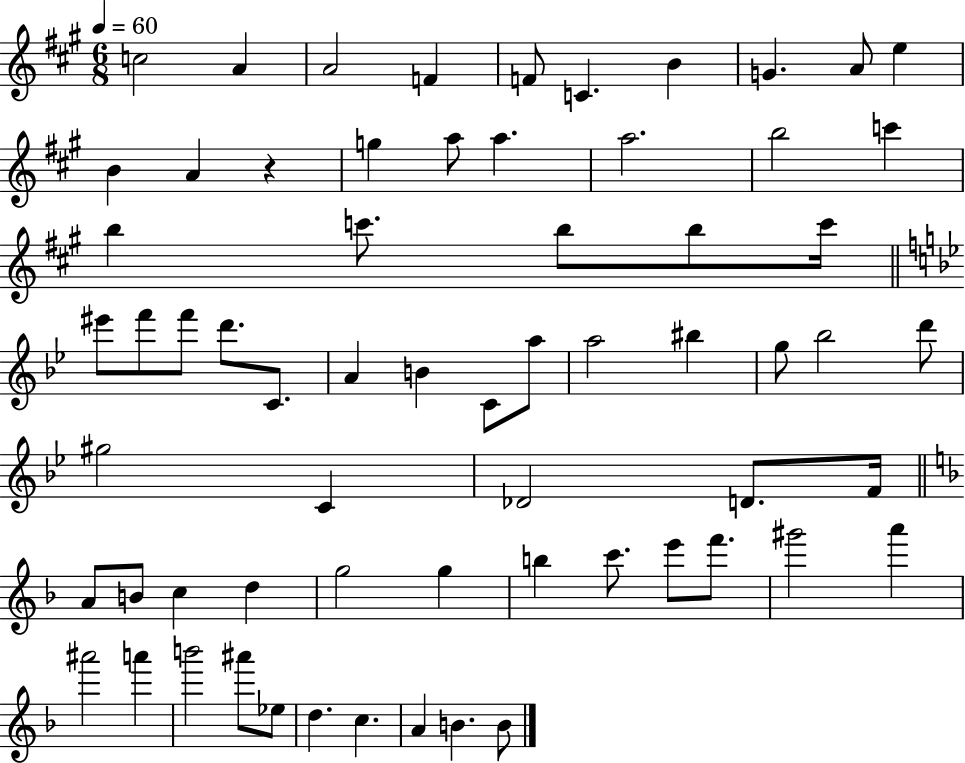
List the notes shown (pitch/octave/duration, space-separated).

C5/h A4/q A4/h F4/q F4/e C4/q. B4/q G4/q. A4/e E5/q B4/q A4/q R/q G5/q A5/e A5/q. A5/h. B5/h C6/q B5/q C6/e. B5/e B5/e C6/s E#6/e F6/e F6/e D6/e. C4/e. A4/q B4/q C4/e A5/e A5/h B#5/q G5/e Bb5/h D6/e G#5/h C4/q Db4/h D4/e. F4/s A4/e B4/e C5/q D5/q G5/h G5/q B5/q C6/e. E6/e F6/e. G#6/h A6/q A#6/h A6/q B6/h A#6/e Eb5/e D5/q. C5/q. A4/q B4/q. B4/e